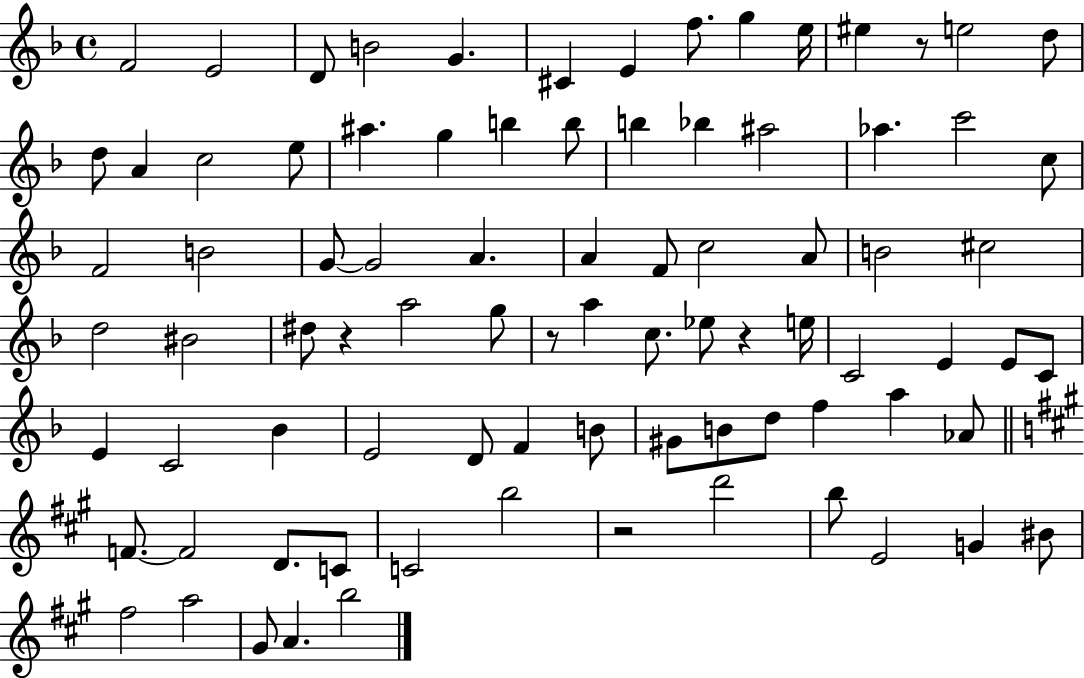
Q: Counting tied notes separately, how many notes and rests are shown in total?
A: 85